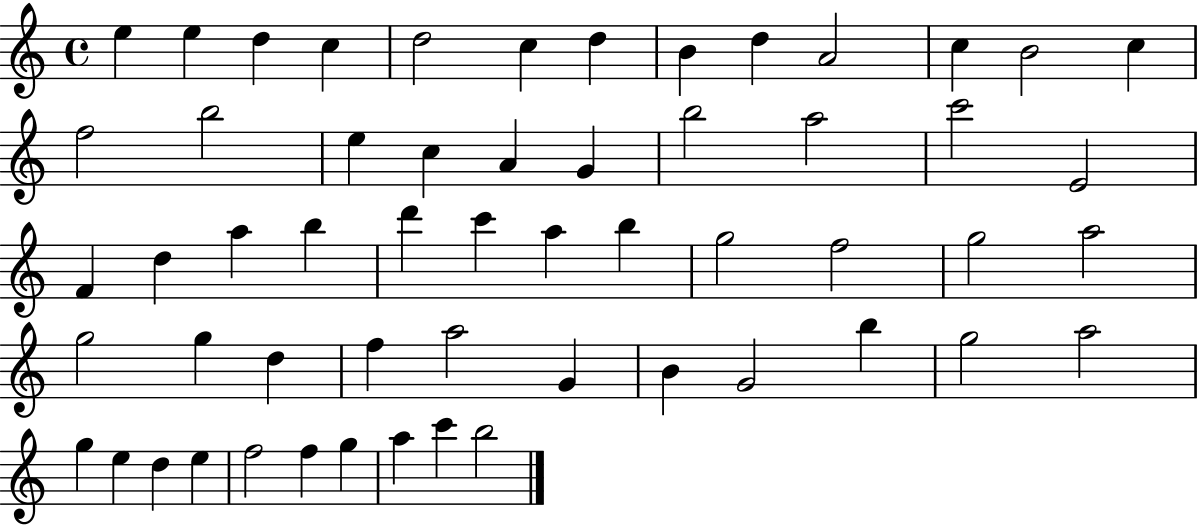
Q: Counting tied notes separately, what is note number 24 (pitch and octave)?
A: F4